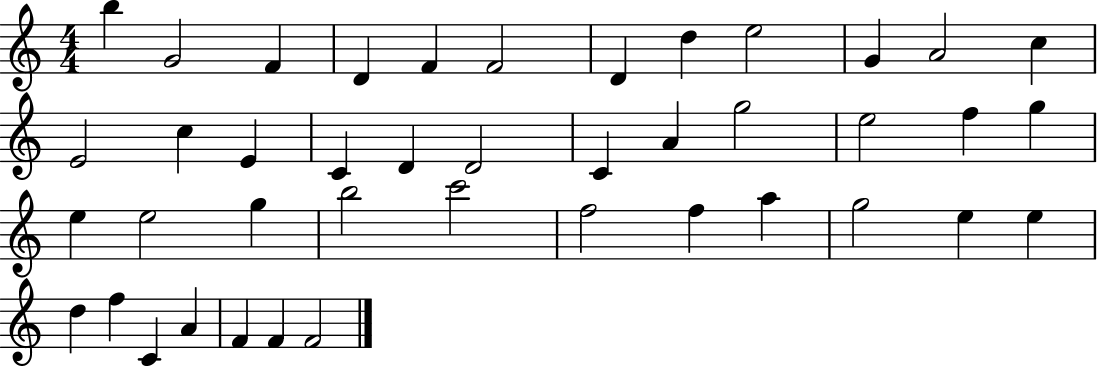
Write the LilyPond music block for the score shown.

{
  \clef treble
  \numericTimeSignature
  \time 4/4
  \key c \major
  b''4 g'2 f'4 | d'4 f'4 f'2 | d'4 d''4 e''2 | g'4 a'2 c''4 | \break e'2 c''4 e'4 | c'4 d'4 d'2 | c'4 a'4 g''2 | e''2 f''4 g''4 | \break e''4 e''2 g''4 | b''2 c'''2 | f''2 f''4 a''4 | g''2 e''4 e''4 | \break d''4 f''4 c'4 a'4 | f'4 f'4 f'2 | \bar "|."
}